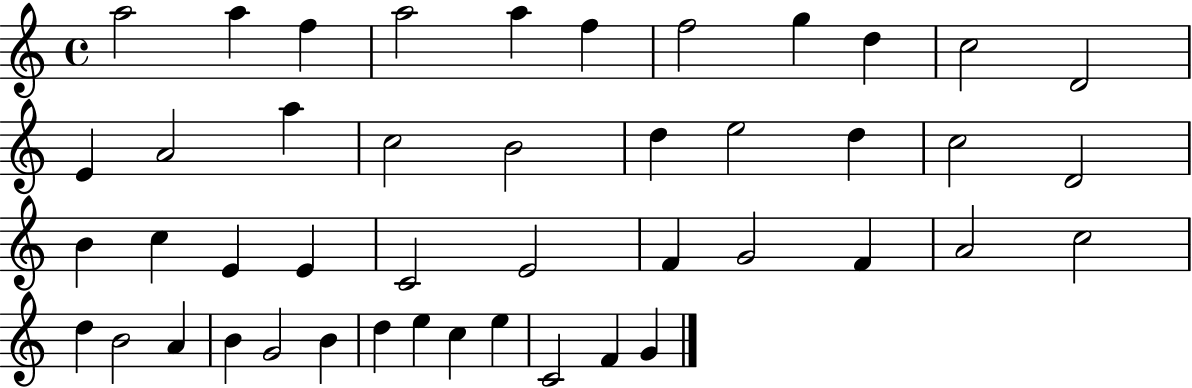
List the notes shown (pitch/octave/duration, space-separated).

A5/h A5/q F5/q A5/h A5/q F5/q F5/h G5/q D5/q C5/h D4/h E4/q A4/h A5/q C5/h B4/h D5/q E5/h D5/q C5/h D4/h B4/q C5/q E4/q E4/q C4/h E4/h F4/q G4/h F4/q A4/h C5/h D5/q B4/h A4/q B4/q G4/h B4/q D5/q E5/q C5/q E5/q C4/h F4/q G4/q